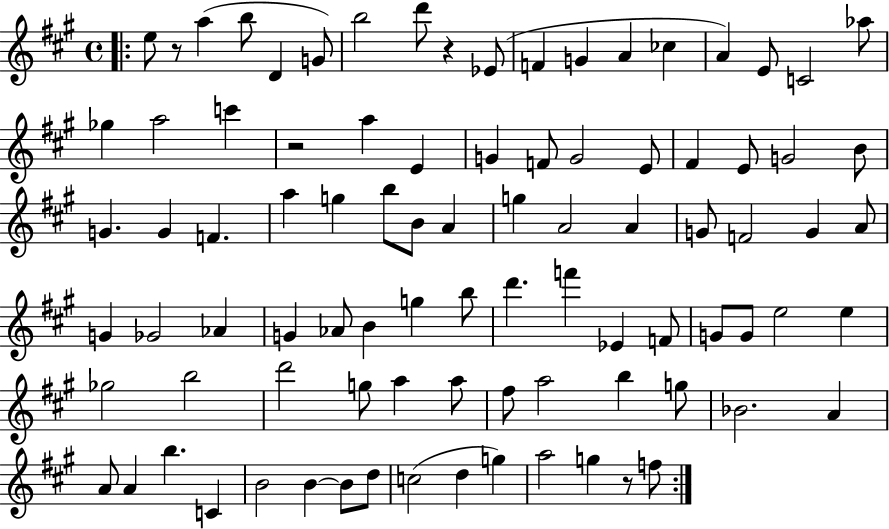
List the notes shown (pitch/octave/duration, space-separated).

E5/e R/e A5/q B5/e D4/q G4/e B5/h D6/e R/q Eb4/e F4/q G4/q A4/q Cb5/q A4/q E4/e C4/h Ab5/e Gb5/q A5/h C6/q R/h A5/q E4/q G4/q F4/e G4/h E4/e F#4/q E4/e G4/h B4/e G4/q. G4/q F4/q. A5/q G5/q B5/e B4/e A4/q G5/q A4/h A4/q G4/e F4/h G4/q A4/e G4/q Gb4/h Ab4/q G4/q Ab4/e B4/q G5/q B5/e D6/q. F6/q Eb4/q F4/e G4/e G4/e E5/h E5/q Gb5/h B5/h D6/h G5/e A5/q A5/e F#5/e A5/h B5/q G5/e Bb4/h. A4/q A4/e A4/q B5/q. C4/q B4/h B4/q B4/e D5/e C5/h D5/q G5/q A5/h G5/q R/e F5/e